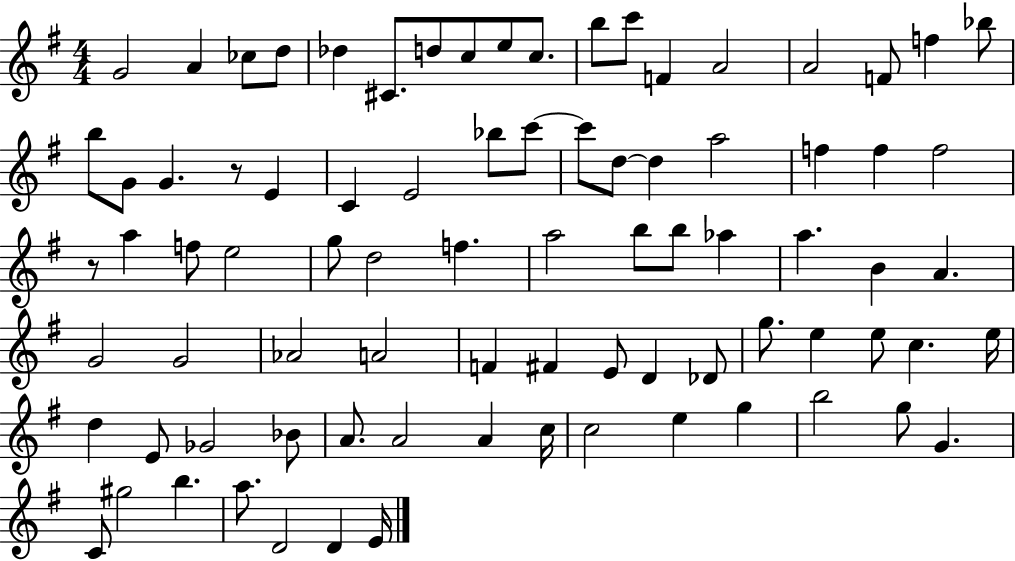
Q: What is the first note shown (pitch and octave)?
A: G4